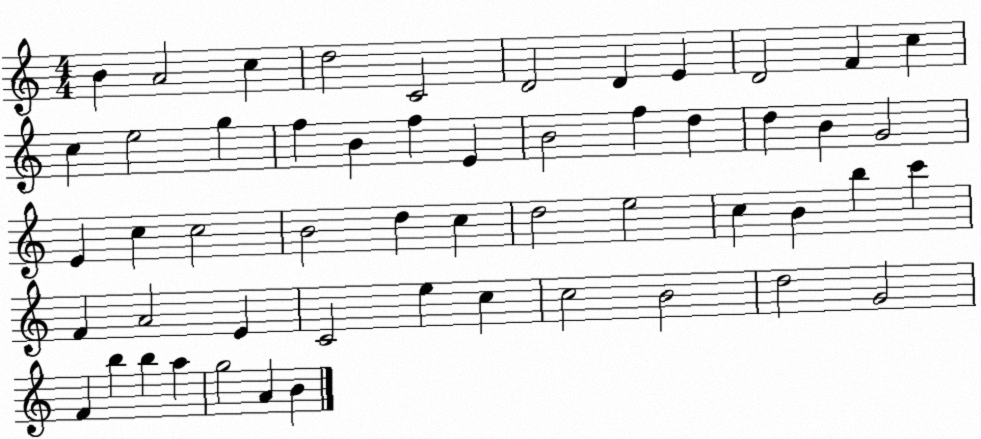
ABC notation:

X:1
T:
M:4/4
L:1/8
K:C
B2 A4 c2 | d4 C4 | D4 D2 E2 | D4 F2 c2 |
c2 e4 g2 | f2 B2 f2 E2 | B4 f2 d2 | d2 B2 G4 |
E2 c2 c4 | B4 d2 c2 | d4 e4 | c2 B2 b2 c'2 |
F2 A4 E2 | C4 e2 c2 | c4 B4 | d4 G4 |
F2 b2 b2 a2 | g4 A2 B2 |]